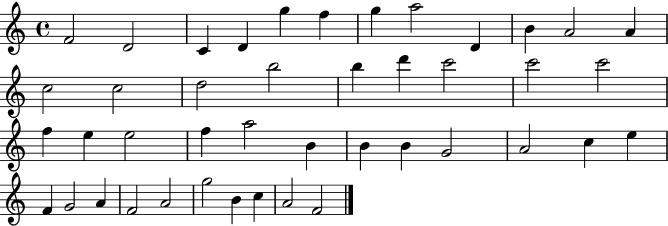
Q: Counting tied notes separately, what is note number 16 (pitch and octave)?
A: B5